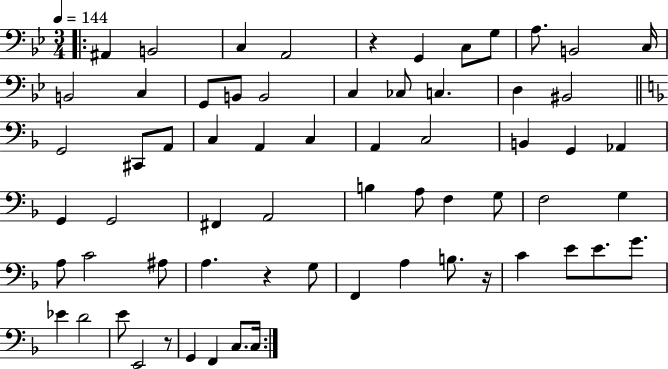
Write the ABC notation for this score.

X:1
T:
M:3/4
L:1/8
Q:1/4=144
K:Bb clef=bass
|: ^A,,2 =B,,4 | C,2 A,,4 | z2 G,,2 C, G, | A,3/2 =B,,4 C,/2 |
=B,,4 C,2 | G,, =B,, =B,,4 | C,2 _C, =C,3 | D,2 ^B,,4 ||
K:Dm clef=bass
G,,4 ^C,, A,, | C,2 A,,2 C,2 | A,,2 C,4 | =B,,2 G,,2 _A,,2 |
G,,2 G,,4 | ^F,,2 A,,4 | =B,2 A, F,2 G, | F,4 G,2 |
A, C4 ^A, | A,3 z2 G, | F,,2 A,2 =B,3/2 z/2 | C2 E E3/2 G3/2 |
_E2 D4 | E E,,4 z | G,,2 F,,2 C,3/2 C,/2 :|